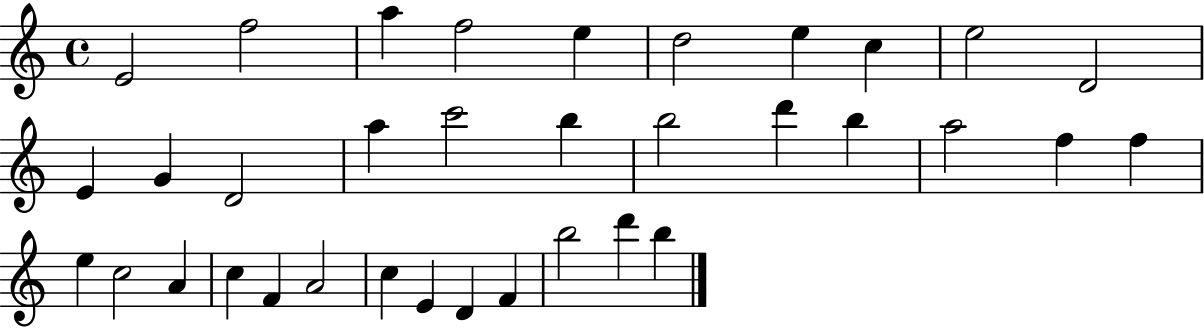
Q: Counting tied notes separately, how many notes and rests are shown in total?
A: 35